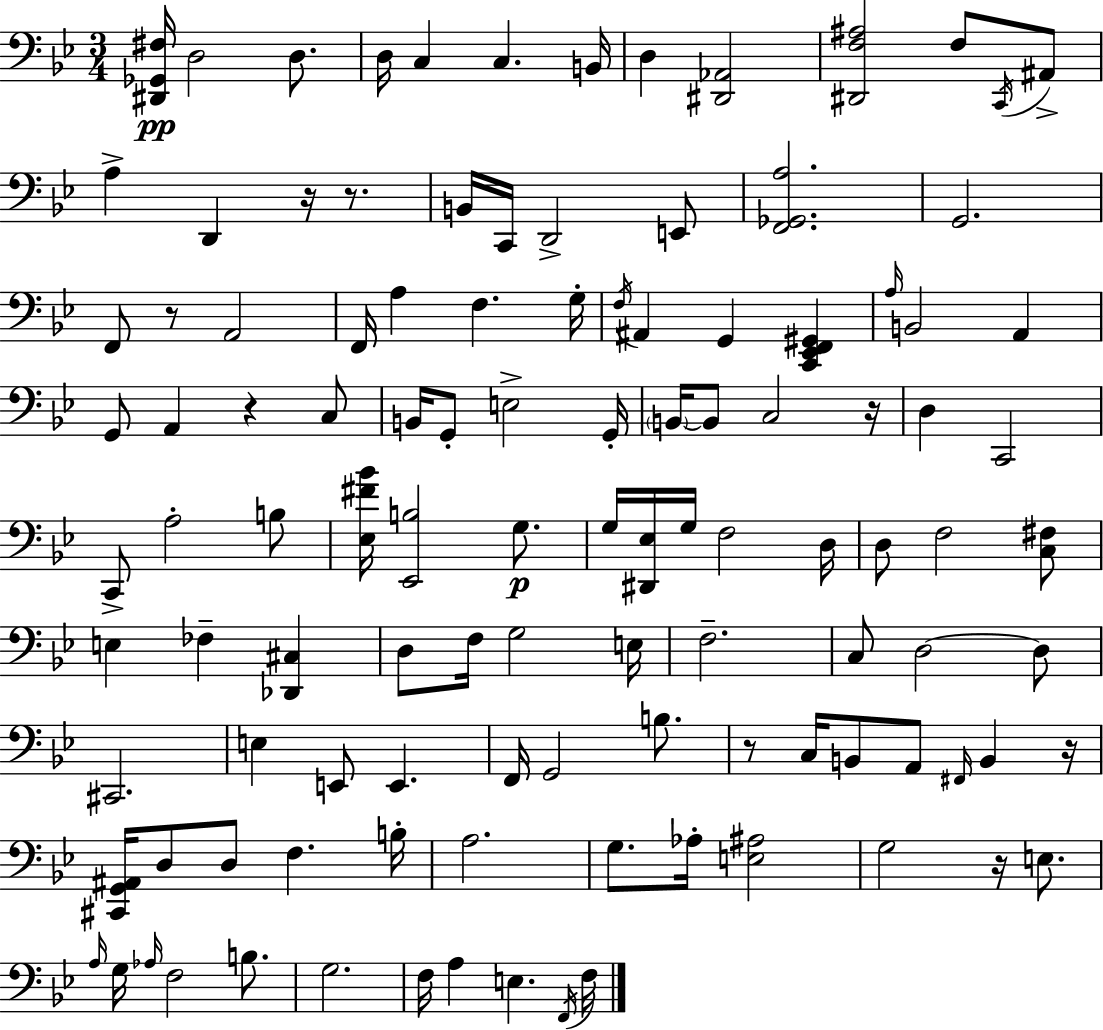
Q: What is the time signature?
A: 3/4